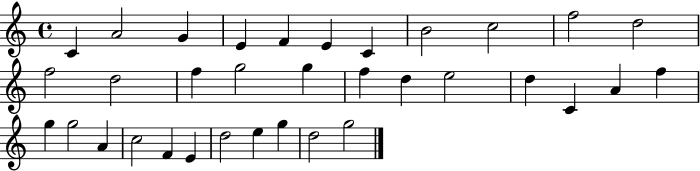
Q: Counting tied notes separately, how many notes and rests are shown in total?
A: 34